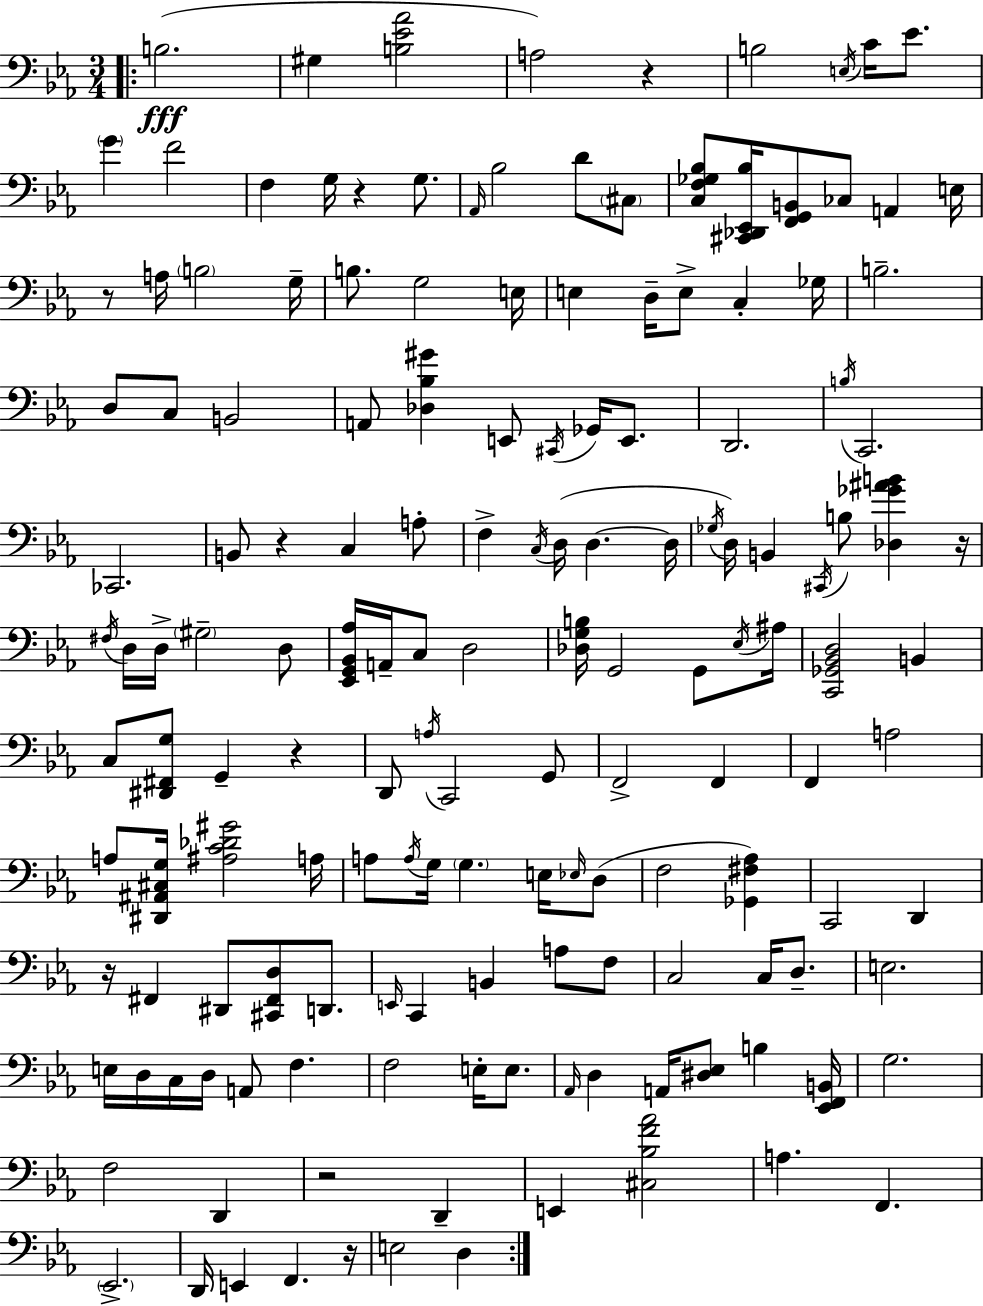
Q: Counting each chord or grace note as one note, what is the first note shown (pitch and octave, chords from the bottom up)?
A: B3